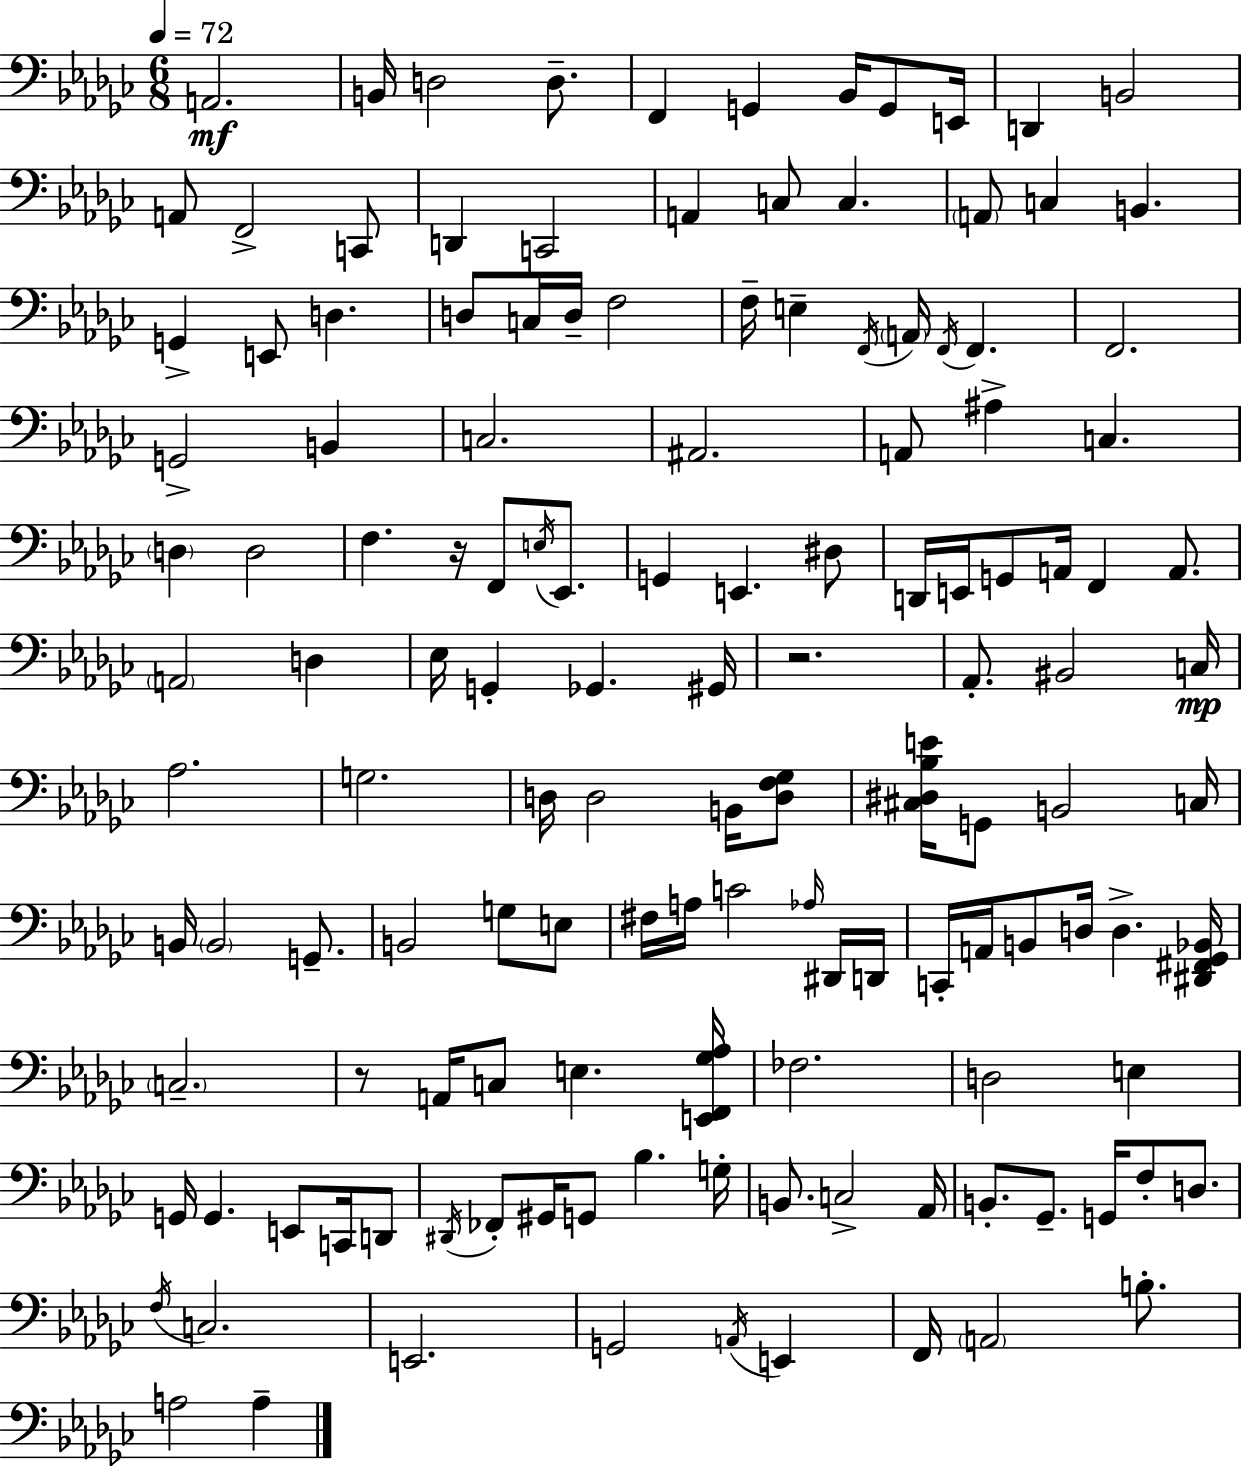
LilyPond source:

{
  \clef bass
  \numericTimeSignature
  \time 6/8
  \key ees \minor
  \tempo 4 = 72
  a,2.\mf | b,16 d2 d8.-- | f,4 g,4 bes,16 g,8 e,16 | d,4 b,2 | \break a,8 f,2-> c,8 | d,4 c,2 | a,4 c8 c4. | \parenthesize a,8 c4 b,4. | \break g,4-> e,8 d4. | d8 c16 d16-- f2 | f16-- e4-- \acciaccatura { f,16 } \parenthesize a,16 \acciaccatura { f,16 } f,4. | f,2. | \break g,2-> b,4 | c2. | ais,2. | a,8 ais4-> c4. | \break \parenthesize d4 d2 | f4. r16 f,8 \acciaccatura { e16 } ees,8. | g,4 e,4. dis8 | d,16 e,16 g,8 a,16 f,4 a,8. | \break \parenthesize a,2 d4 | ees16 g,4-. ges,4. gis,16 | r2. | aes,8.-. bis,2 c16\mp | \break aes2. | g2. | d16 d2 b,16 <d f ges>8 | <cis dis bes e'>16 g,8 b,2 c16 | \break b,16 \parenthesize b,2 g,8.-- | b,2 g8 e8 | fis16 a16 c'2 \grace { aes16 } dis,16 d,16 | c,16-. a,16 b,8 d16 d4.-> <dis, fis, ges, bes,>16 | \break \parenthesize c2.-- | r8 a,16 c8 e4. <e, f, ges aes>16 | fes2. | d2 e4 | \break g,16 g,4. e,8 c,16 d,8 | \acciaccatura { dis,16 } fes,8-. gis,16 g,8 bes4. g16-. | b,8. c2-> aes,16 | b,8.-. ges,8.-- g,16 f8-. d8. | \break \acciaccatura { f16 } c2. | e,2. | g,2 \acciaccatura { a,16 } e,4 | f,16 \parenthesize a,2 b8.-. | \break a2 a4-- | \bar "|."
}